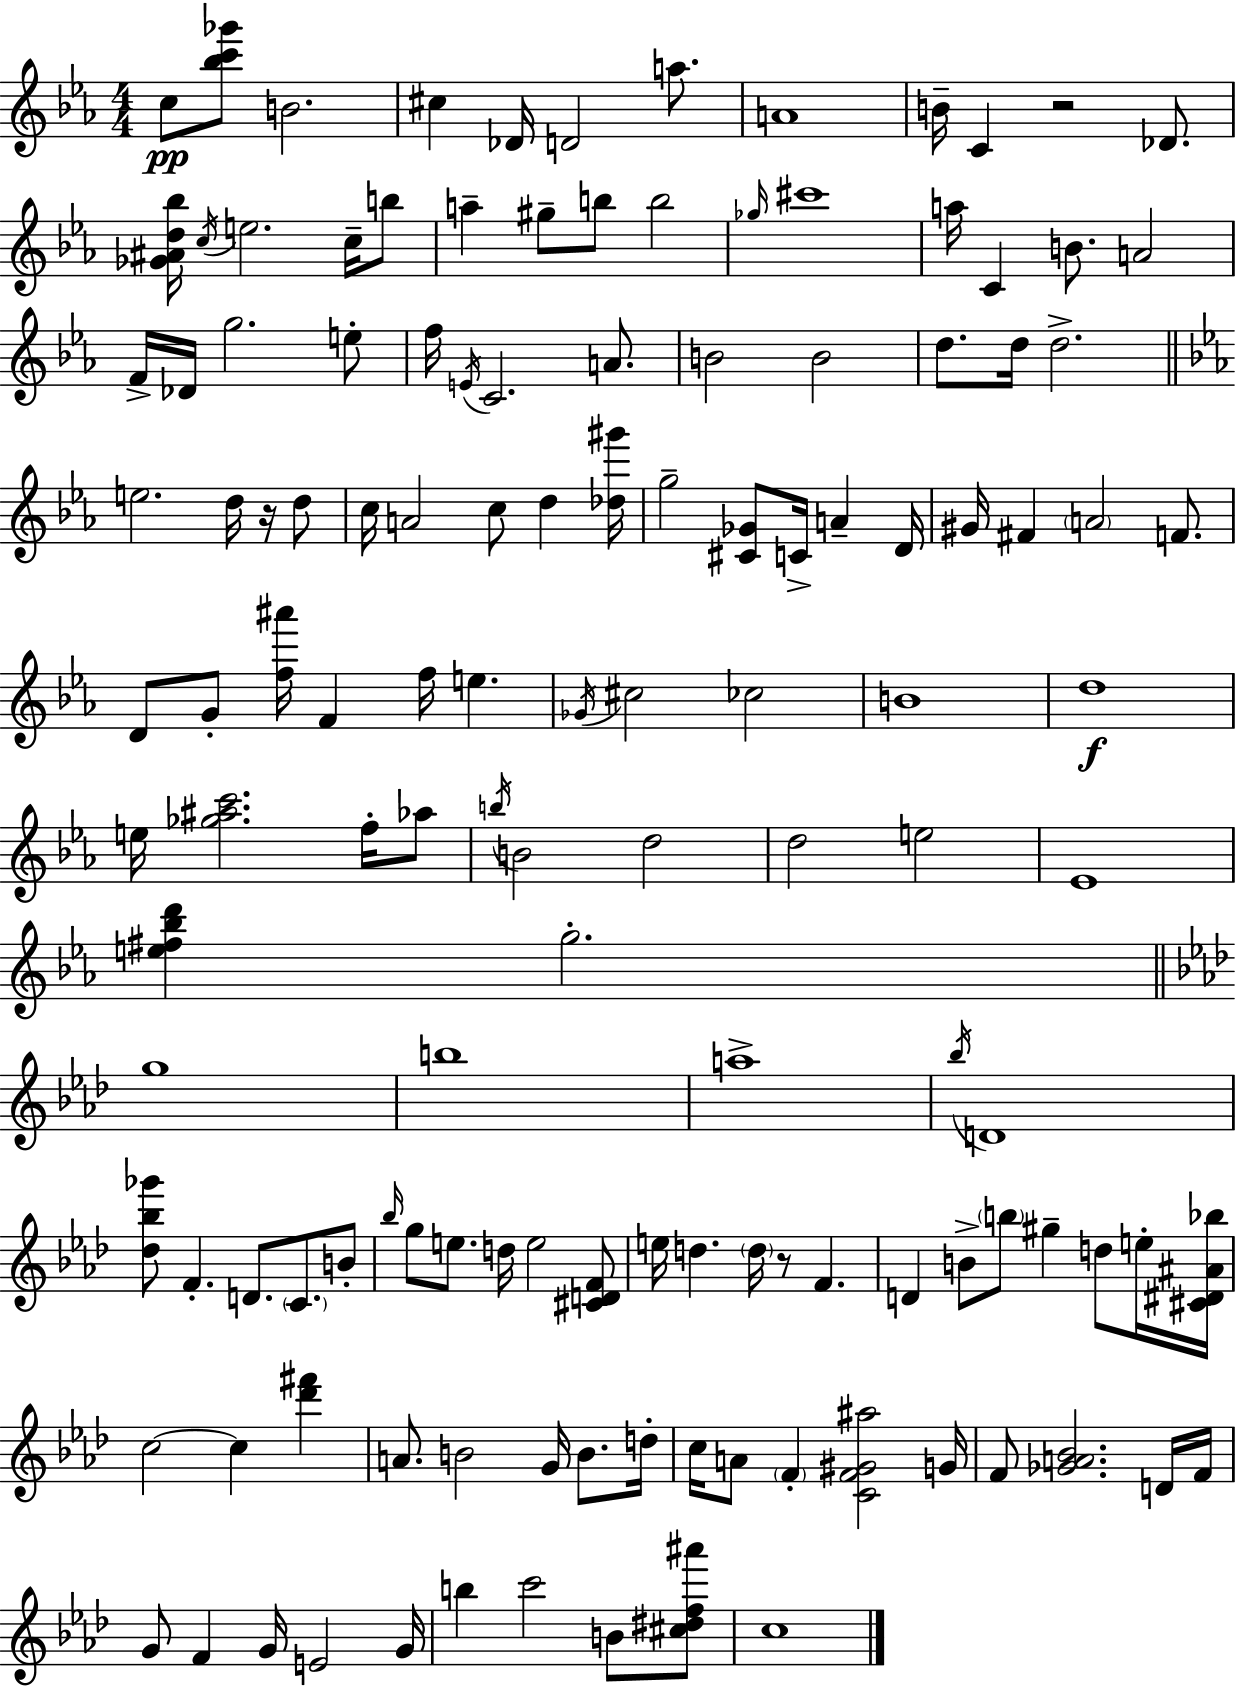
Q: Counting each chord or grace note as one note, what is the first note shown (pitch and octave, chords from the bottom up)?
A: C5